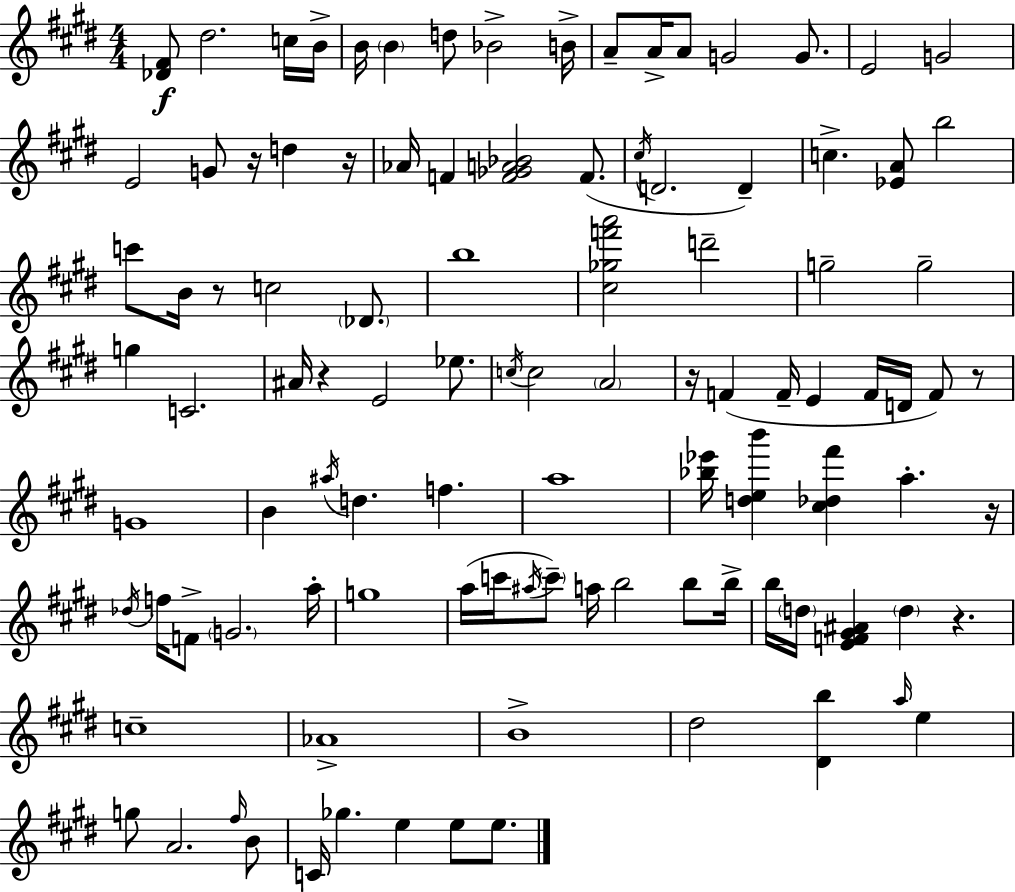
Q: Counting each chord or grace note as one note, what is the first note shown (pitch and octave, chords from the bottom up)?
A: [Db4,F#4]